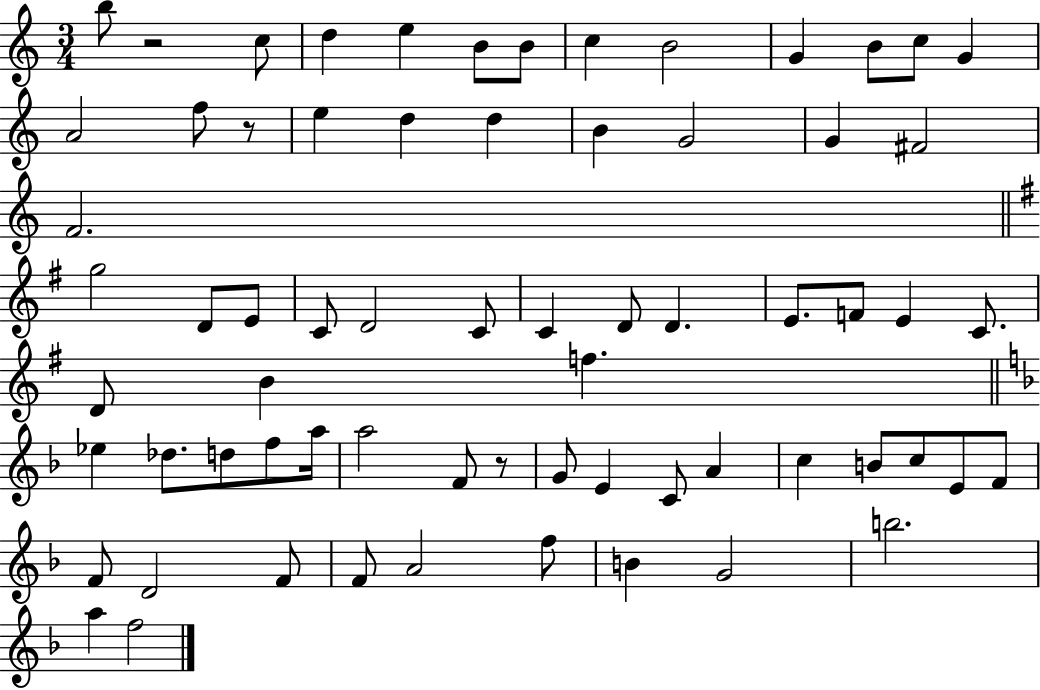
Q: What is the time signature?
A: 3/4